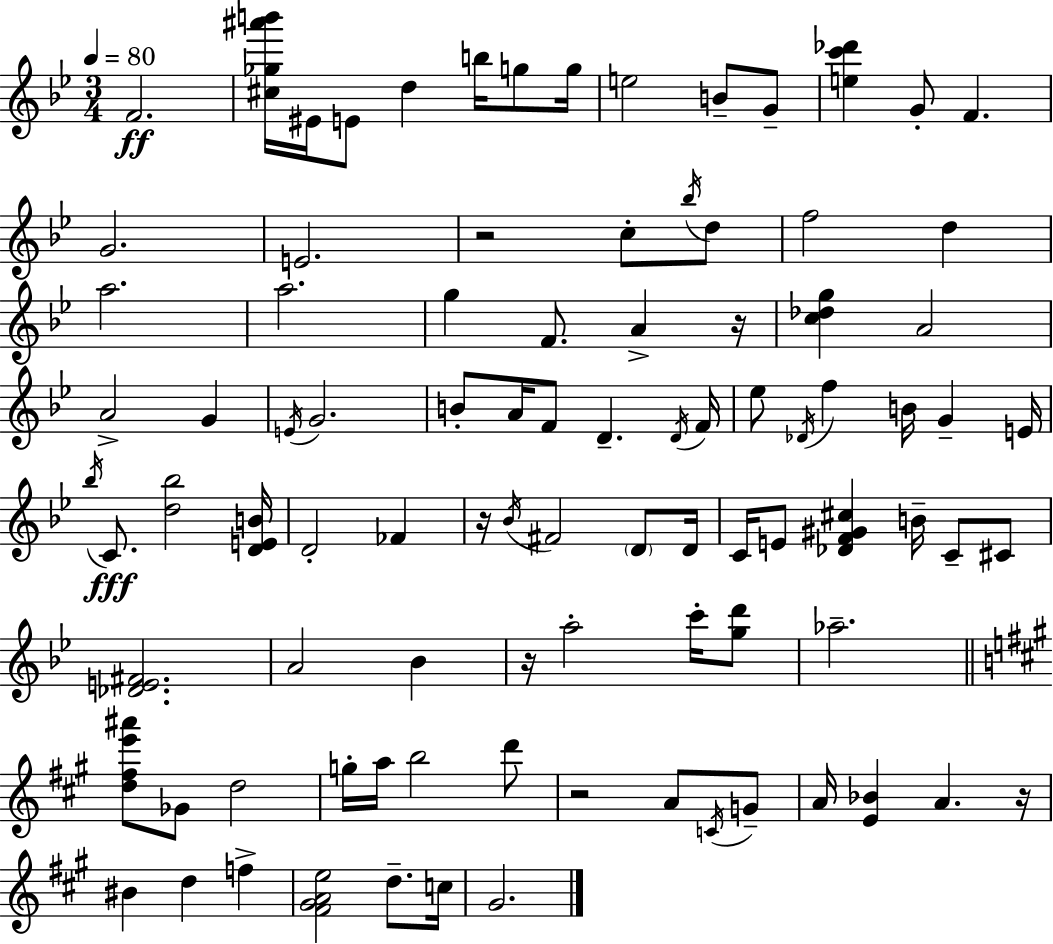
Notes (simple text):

F4/h. [C#5,Gb5,A#6,B6]/s E#4/s E4/e D5/q B5/s G5/e G5/s E5/h B4/e G4/e [E5,C6,Db6]/q G4/e F4/q. G4/h. E4/h. R/h C5/e {Bb5/s} D5/e F5/h D5/q A5/h. A5/h. G5/q F4/e. A4/q R/s [C5,Db5,G5]/q A4/h A4/h G4/q {E4/s} G4/h. B4/e A4/s F4/e D4/q. {D4/s} F4/s Eb5/e {Db4/s} F5/q B4/s G4/q E4/s {Bb5/s} C4/e. [D5,Bb5]/h [D4,E4,B4]/s D4/h Fb4/q R/s {Bb4/s} F#4/h D4/e D4/s C4/s E4/e [Db4,F4,G#4,C#5]/q B4/s C4/e C#4/e [Db4,E4,F#4]/h. A4/h Bb4/q R/s A5/h C6/s [G5,D6]/e Ab5/h. [D5,F#5,E6,A#6]/e Gb4/e D5/h G5/s A5/s B5/h D6/e R/h A4/e {C4/s} G4/e A4/s [E4,Bb4]/q A4/q. R/s B#4/q D5/q F5/q [F#4,G#4,A4,E5]/h D5/e. C5/s G#4/h.